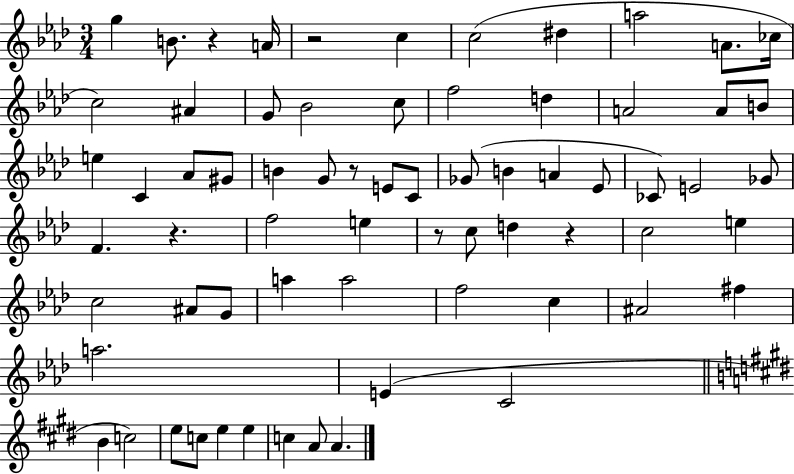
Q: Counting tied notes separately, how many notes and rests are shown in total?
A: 68